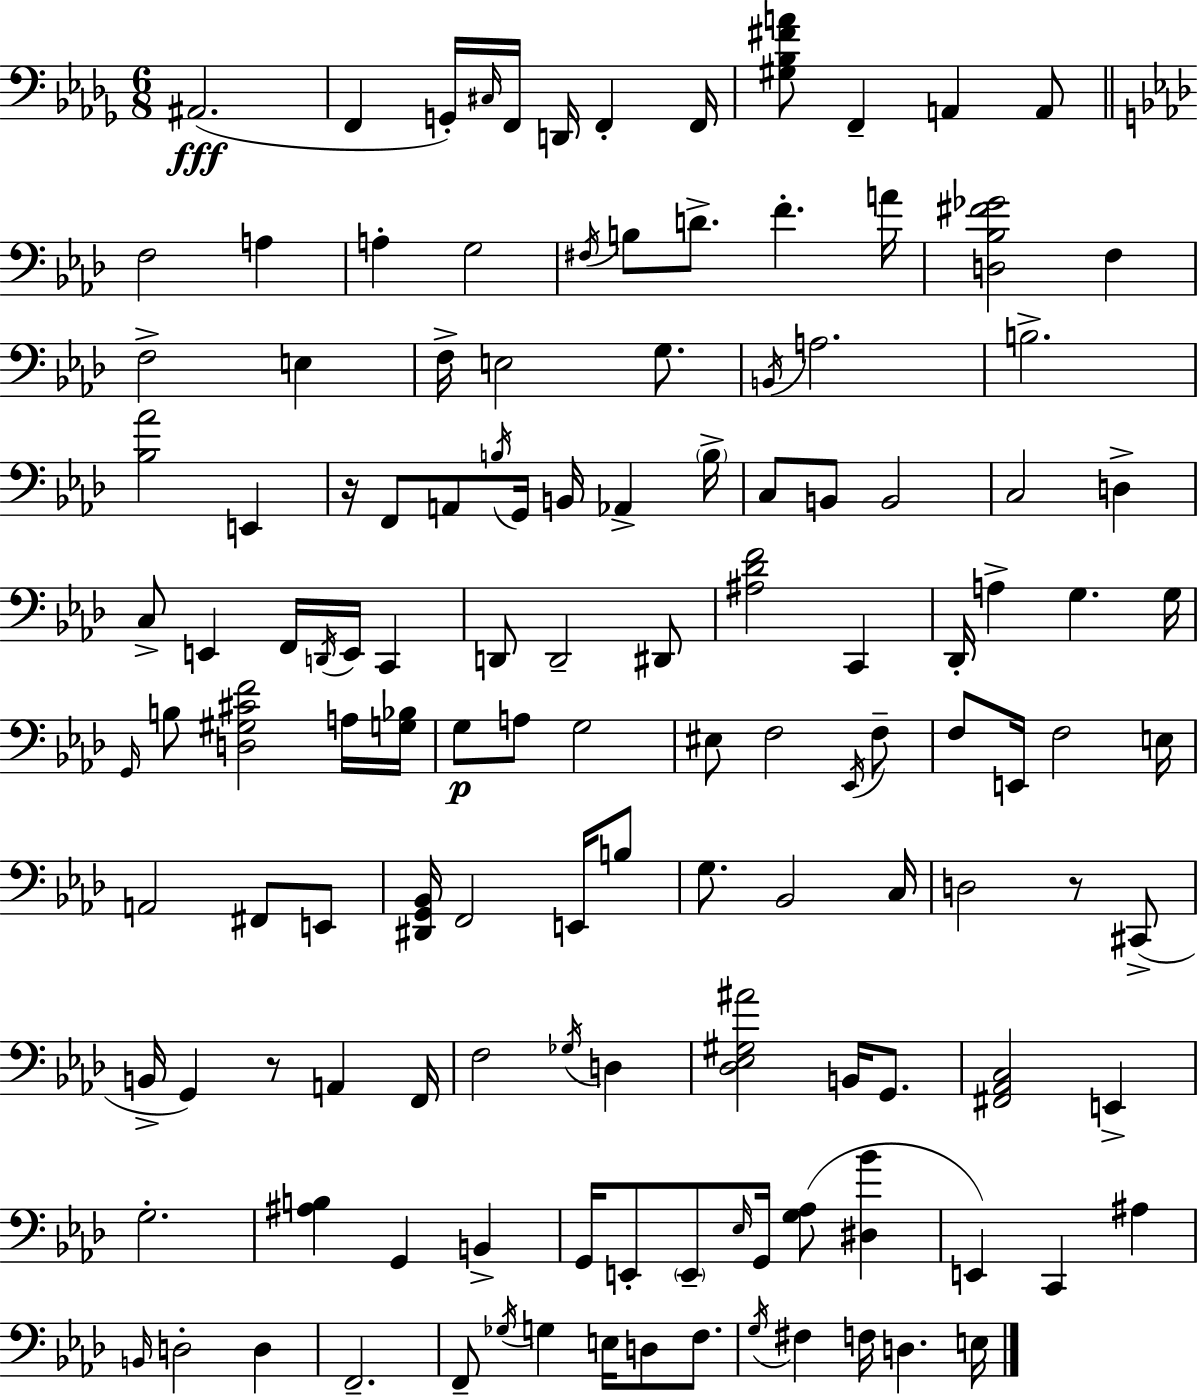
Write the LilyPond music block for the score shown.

{
  \clef bass
  \numericTimeSignature
  \time 6/8
  \key bes \minor
  ais,2.(\fff | f,4 g,16-.) \grace { cis16 } f,16 d,16 f,4-. f,16 | <gis bes fis' a'>8 f,4-- a,4 a,8 | \bar "||" \break \key f \minor f2 a4 | a4-. g2 | \acciaccatura { fis16 } b8 d'8.-> f'4.-. a'16 | <d bes fis' ges'>2 f4 | \break f2-> e4 | f16-> e2 g8. | \acciaccatura { b,16 } a2. | b2.-> | \break <bes aes'>2 e,4 | r16 f,8 a,8 \acciaccatura { b16 } g,16 b,16 aes,4-> \parenthesize b16-> | c8 b,8 b,2 | c2 d4-> | \break c8-> e,4 f,16 \acciaccatura { d,16 } e,16 c,4 | d,8 d,2-- dis,8 | <ais des' f'>2 c,4 | des,16-. a4-> g4. g16 | \break \grace { g,16 } b8 <d gis cis' f'>2 a16 <g bes>16 | g8\p a8 g2 | eis8 f2 \acciaccatura { ees,16 } f8-- | f8 e,16 f2 e16 | \break a,2 fis,8 e,8 | <dis, g, bes,>16 f,2 e,16 b8 | g8. bes,2 c16 | d2 r8 cis,8->( | \break b,16-> g,4) r8 a,4 f,16 | f2 \acciaccatura { ges16 } d4 | <des ees gis ais'>2 b,16 g,8. | <fis, aes, c>2 e,4-> | \break g2.-. | <ais b>4 g,4 b,4-> | g,16 e,8-. \parenthesize e,8-- \grace { ees16 } g,16 <g aes>8( <dis bes'>4 | e,4) c,4 ais4 | \break \grace { b,16 } d2-. d4 | f,2.-- | f,8-- \acciaccatura { ges16 } g4 e16 d8 f8. | \acciaccatura { g16 } fis4 f16 d4. e16 | \break \bar "|."
}